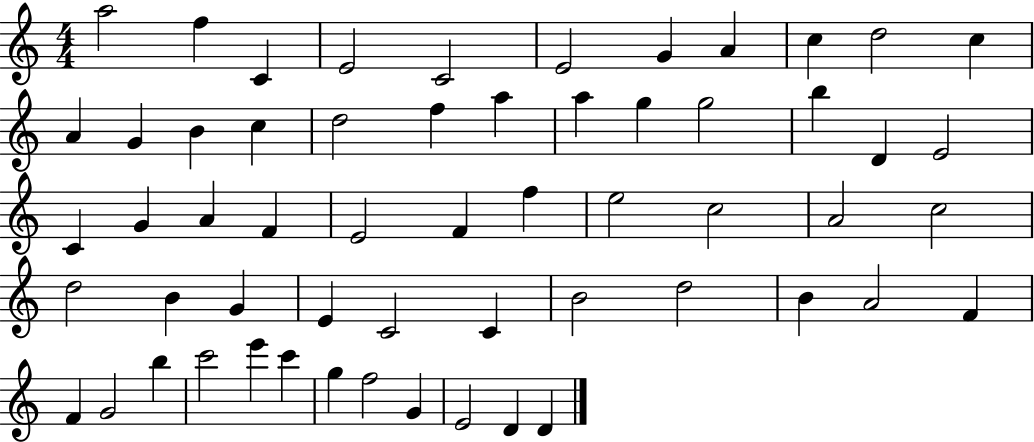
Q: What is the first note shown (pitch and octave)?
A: A5